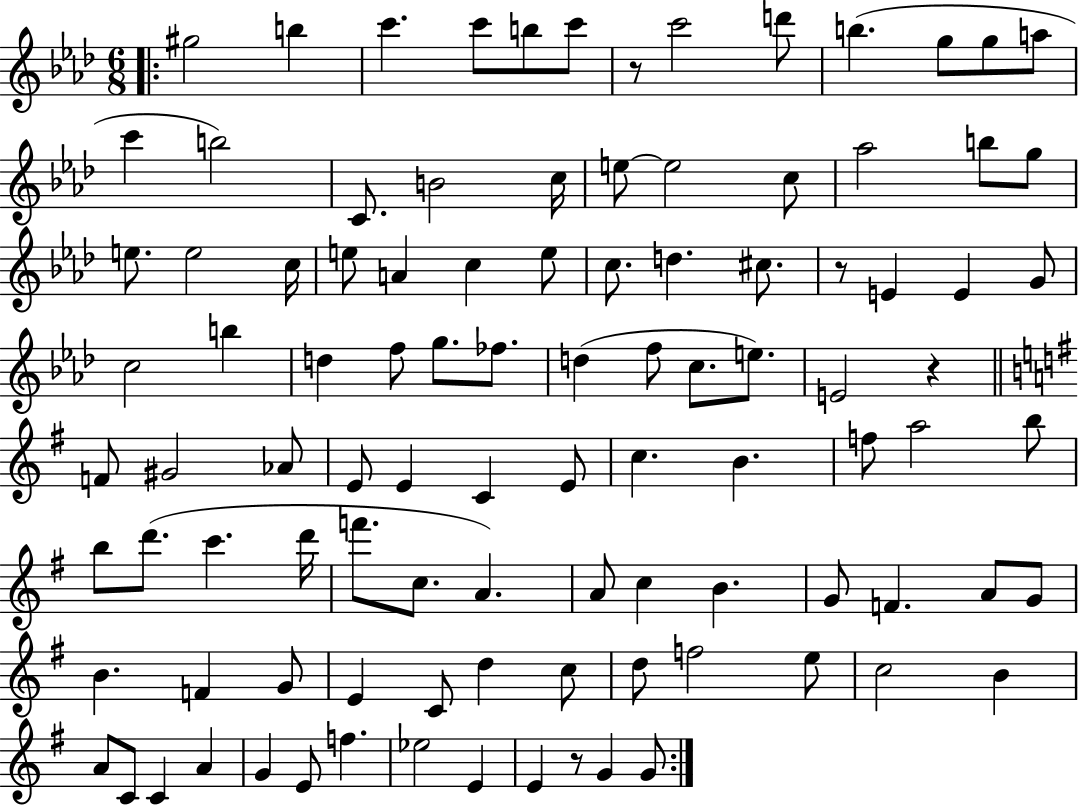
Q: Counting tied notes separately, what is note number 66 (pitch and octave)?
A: A4